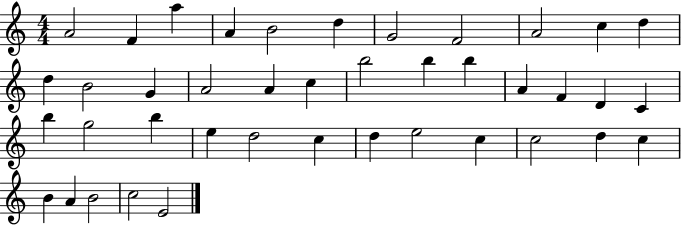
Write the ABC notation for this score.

X:1
T:
M:4/4
L:1/8
K:C
A4 F2 a2 | A2 B4 d2 | G4 F4 | A4 c2 d2 |
d2 B4 G2 | A4 A2 c2 | b4 b2 b2 | A2 F2 D2 C2 |
b2 g4 b2 | e2 d4 c2 | d2 e4 c2 | c4 d2 c2 |
B2 A2 B4 | c4 E4 |]